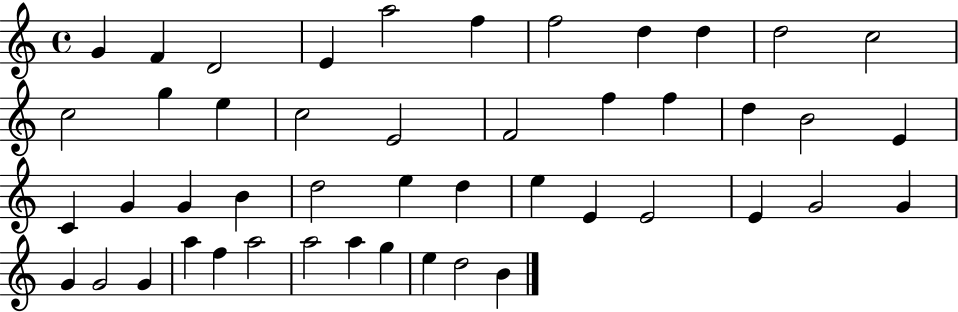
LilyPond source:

{
  \clef treble
  \time 4/4
  \defaultTimeSignature
  \key c \major
  g'4 f'4 d'2 | e'4 a''2 f''4 | f''2 d''4 d''4 | d''2 c''2 | \break c''2 g''4 e''4 | c''2 e'2 | f'2 f''4 f''4 | d''4 b'2 e'4 | \break c'4 g'4 g'4 b'4 | d''2 e''4 d''4 | e''4 e'4 e'2 | e'4 g'2 g'4 | \break g'4 g'2 g'4 | a''4 f''4 a''2 | a''2 a''4 g''4 | e''4 d''2 b'4 | \break \bar "|."
}